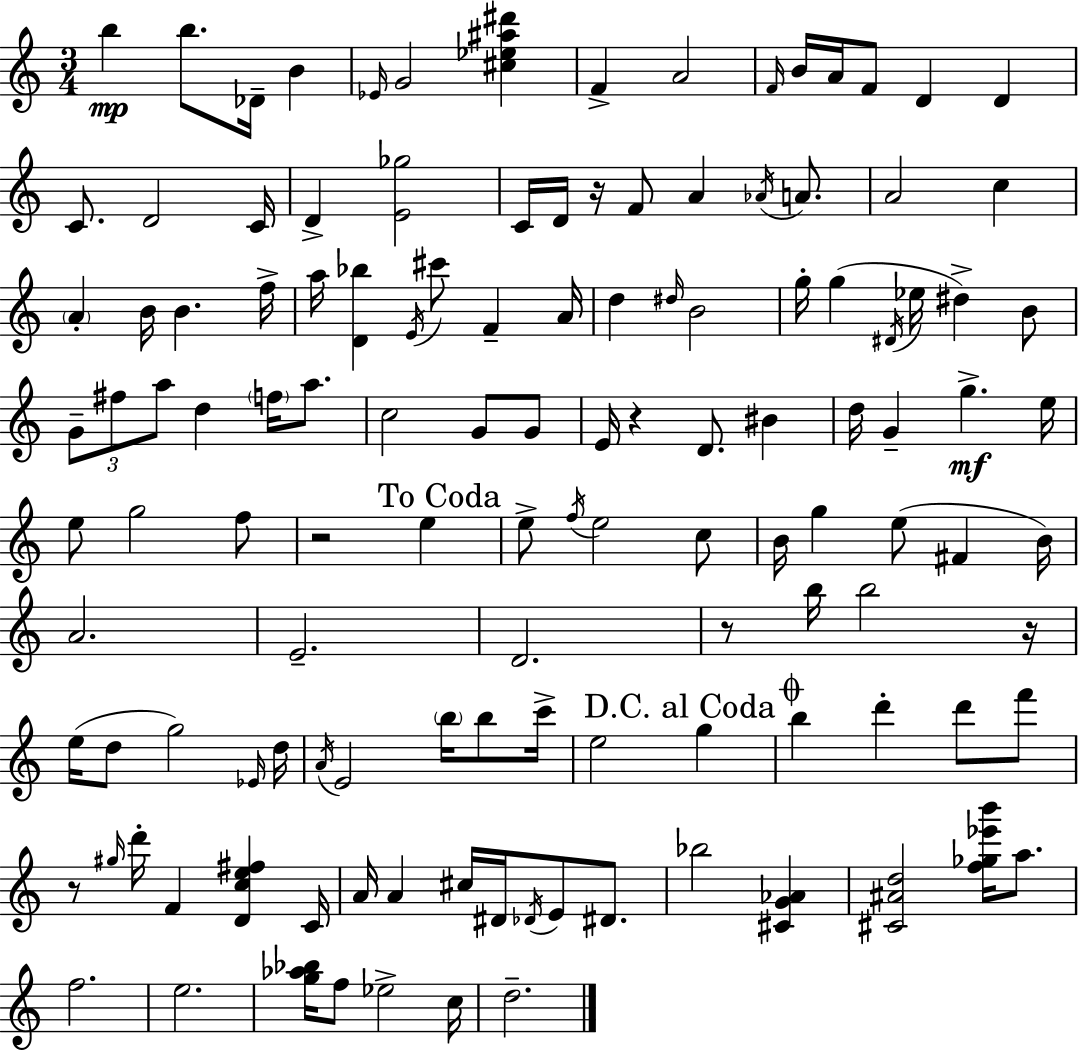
X:1
T:
M:3/4
L:1/8
K:Am
!mp!b2 b3/2 !tenuto!_D/2 B2 | {_E/2} G4 [^c_e^a^d']2 | !accent!F2 A4 | {F/2} B/2 A/2 F D2 D2 |
C3/2 D4 C/2 | !accent!D2 [E_g]4 | C/2 D/2 z/2 F A2 {/_A/2} =A3/2 | A4 c2 |
.A2 B/2 B3 !accent!f/2 | a/2 [D_b]2 {/E/2} ^c' !tenuto!F2 A/2 | d2 {^d/2} B4 | .g/2 (g2 {/^D/2} _e/2 !accent!^d2) B |
(3!tenuto!G ^f a d2 =f/2 a3/2 | c4 G G | E/2 z2 D3/2 ^B2 | d/2 !tenuto!G2 !mf!!accent!g3 e/2 |
e g4 f | z4 e2 "^To Coda"| !accent!e {/f/2} e4 c | B/2 g2 (e ^F2 B/2) |
A6 | !tenuto!E6 | D6 | z b/2 b4 z/2 |
(e/2 d g4) {_E/2} d/2 | {/A/2} E4 b/2 b !accent!c'/2 | e4 g2 "^D.C. al Coda"| !coda!b2 .d'2 d' f' |
z {^g/2} .d'/2 F2 [Dce^f]2 C/2 | A/2 A2 ^c/2 ^D/2 {/_D/2} E ^D3/2 | _b4 [^CG_A]2 | [^C^Ad]4 [f_g_e'b']/2 =a3/2 |
f6 | e6 | [g_a_b]/2 f !accent!_e4 c/2 | !tenuto!d6 |]